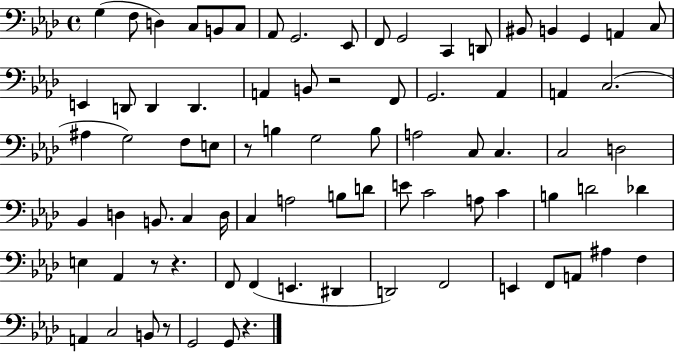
G3/q F3/e D3/q C3/e B2/e C3/e Ab2/e G2/h. Eb2/e F2/e G2/h C2/q D2/e B#2/e B2/q G2/q A2/q C3/e E2/q D2/e D2/q D2/q. A2/q B2/e R/h F2/e G2/h. Ab2/q A2/q C3/h. A#3/q G3/h F3/e E3/e R/e B3/q G3/h B3/e A3/h C3/e C3/q. C3/h D3/h Bb2/q D3/q B2/e. C3/q D3/s C3/q A3/h B3/e D4/e E4/e C4/h A3/e C4/q B3/q D4/h Db4/q E3/q Ab2/q R/e R/q. F2/e F2/q E2/q. D#2/q D2/h F2/h E2/q F2/e A2/e A#3/q F3/q A2/q C3/h B2/e R/e G2/h G2/e R/q.